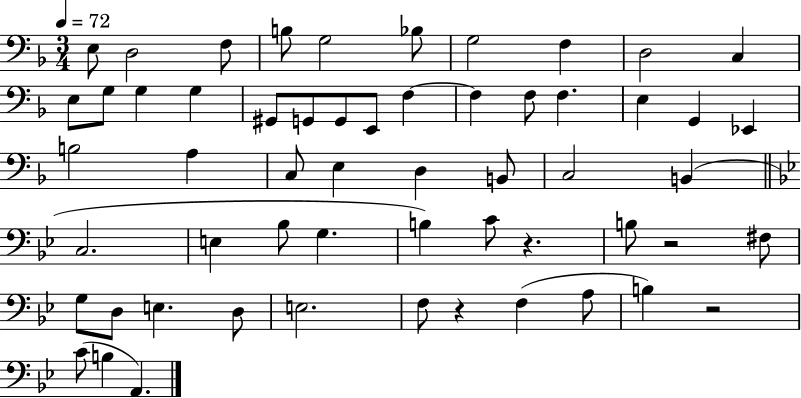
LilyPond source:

{
  \clef bass
  \numericTimeSignature
  \time 3/4
  \key f \major
  \tempo 4 = 72
  e8 d2 f8 | b8 g2 bes8 | g2 f4 | d2 c4 | \break e8 g8 g4 g4 | gis,8 g,8 g,8 e,8 f4~ | f4 f8 f4. | e4 g,4 ees,4 | \break b2 a4 | c8 e4 d4 b,8 | c2 b,4( | \bar "||" \break \key g \minor c2. | e4 bes8 g4. | b4) c'8 r4. | b8 r2 fis8 | \break g8 d8 e4. d8 | e2. | f8 r4 f4( a8 | b4) r2 | \break c'8( b4 a,4.) | \bar "|."
}